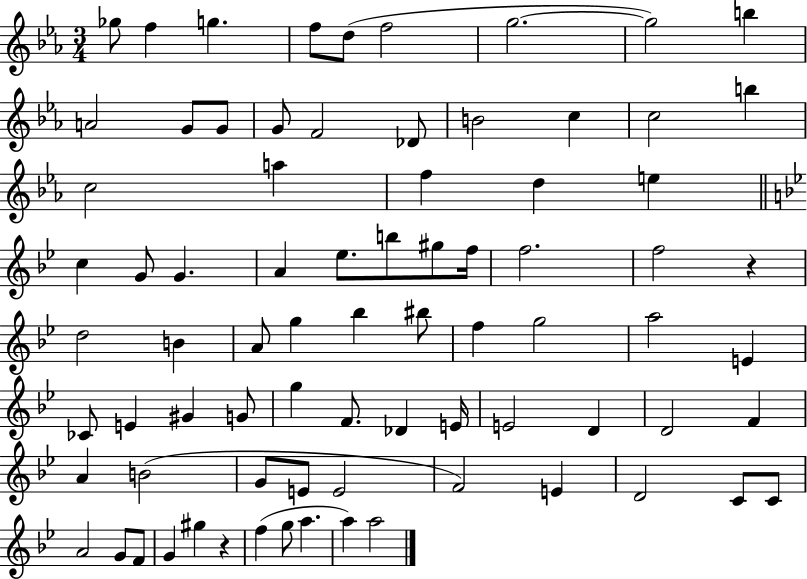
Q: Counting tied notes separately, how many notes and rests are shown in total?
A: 78